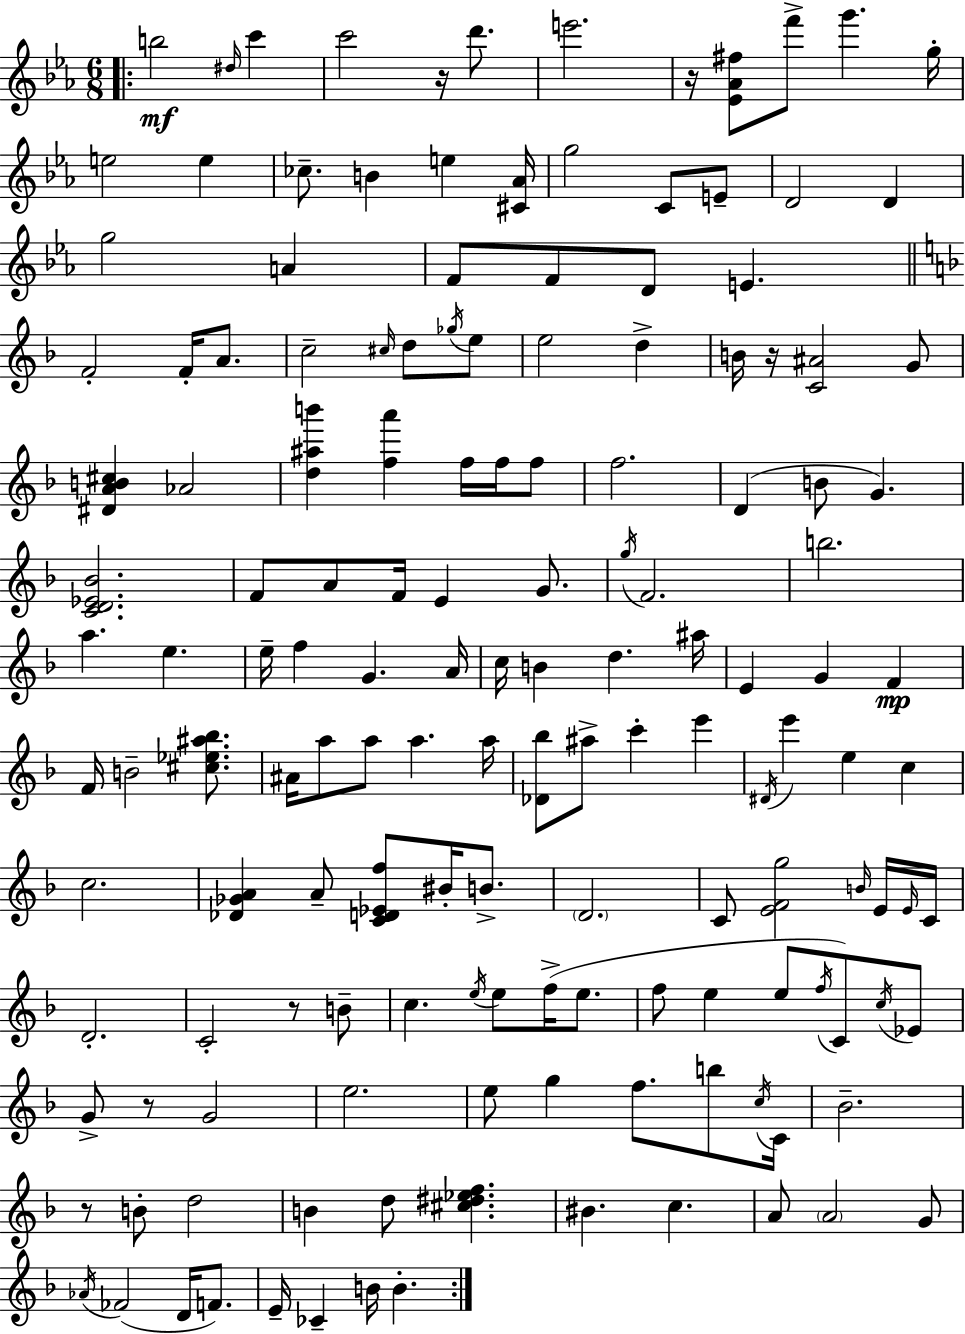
B5/h {D#5/s} C6/q C6/h R/s D6/e. E6/h. R/s [Eb4,Ab4,F#5]/e F6/e G6/q. G5/s E5/h E5/q Cb5/e. B4/q E5/q [C#4,Ab4]/s G5/h C4/e E4/e D4/h D4/q G5/h A4/q F4/e F4/e D4/e E4/q. F4/h F4/s A4/e. C5/h {C#5/s} D5/e {Gb5/s} E5/e E5/h D5/q B4/s R/s [C4,A#4]/h G4/e [D#4,A4,B4,C#5]/q Ab4/h [D5,A#5,B6]/q [F5,A6]/q F5/s F5/s F5/e F5/h. D4/q B4/e G4/q. [C4,D4,Eb4,Bb4]/h. F4/e A4/e F4/s E4/q G4/e. {G5/s} F4/h. B5/h. A5/q. E5/q. E5/s F5/q G4/q. A4/s C5/s B4/q D5/q. A#5/s E4/q G4/q F4/q F4/s B4/h [C#5,Eb5,A#5,Bb5]/e. A#4/s A5/e A5/e A5/q. A5/s [Db4,Bb5]/e A#5/e C6/q E6/q {D#4/s} E6/q E5/q C5/q C5/h. [Db4,Gb4,A4]/q A4/e [C4,D4,Eb4,F5]/e B#4/s B4/e. D4/h. C4/e [E4,F4,G5]/h {B4/s} E4/s {E4/s} C4/s D4/h. C4/h R/e B4/e C5/q. {E5/s} E5/e F5/s E5/e. F5/e E5/q E5/e {F5/s} C4/e {C5/s} Eb4/e G4/e R/e G4/h E5/h. E5/e G5/q F5/e. B5/e {C5/s} C4/s Bb4/h. R/e B4/e D5/h B4/q D5/e [C#5,D#5,Eb5,F5]/q. B#4/q. C5/q. A4/e A4/h G4/e {Ab4/s} Fb4/h D4/s F4/e. E4/s Cb4/q B4/s B4/q.